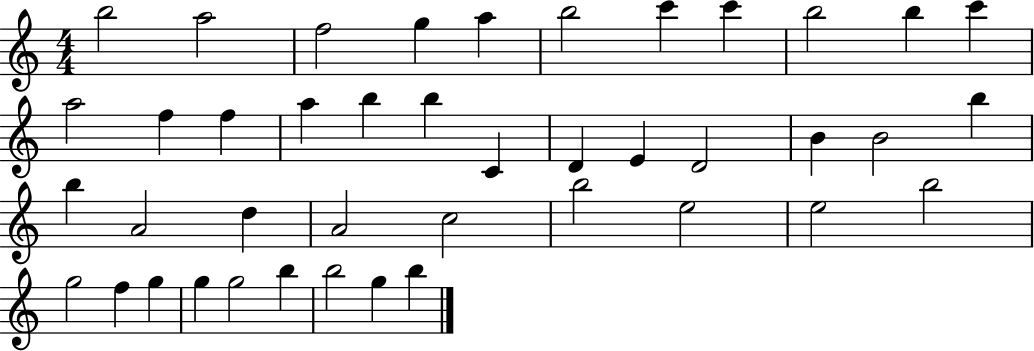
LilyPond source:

{
  \clef treble
  \numericTimeSignature
  \time 4/4
  \key c \major
  b''2 a''2 | f''2 g''4 a''4 | b''2 c'''4 c'''4 | b''2 b''4 c'''4 | \break a''2 f''4 f''4 | a''4 b''4 b''4 c'4 | d'4 e'4 d'2 | b'4 b'2 b''4 | \break b''4 a'2 d''4 | a'2 c''2 | b''2 e''2 | e''2 b''2 | \break g''2 f''4 g''4 | g''4 g''2 b''4 | b''2 g''4 b''4 | \bar "|."
}